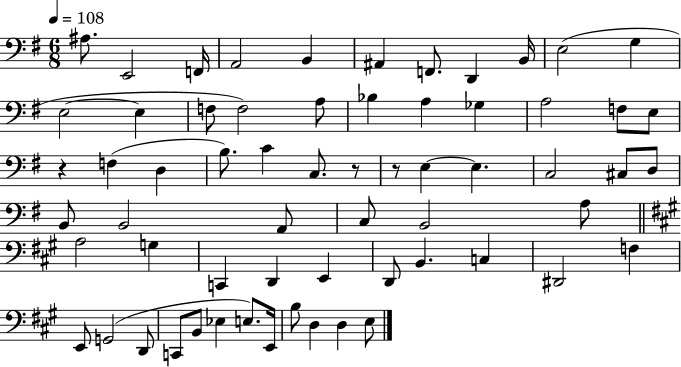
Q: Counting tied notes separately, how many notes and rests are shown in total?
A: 63